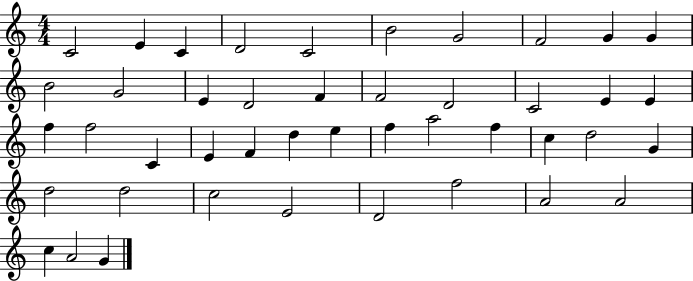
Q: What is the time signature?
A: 4/4